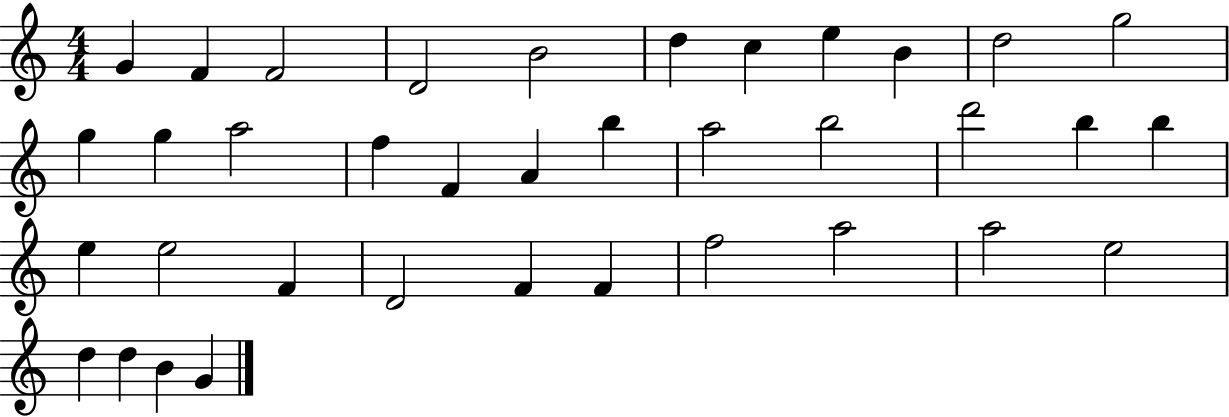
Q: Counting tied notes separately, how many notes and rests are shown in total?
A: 37